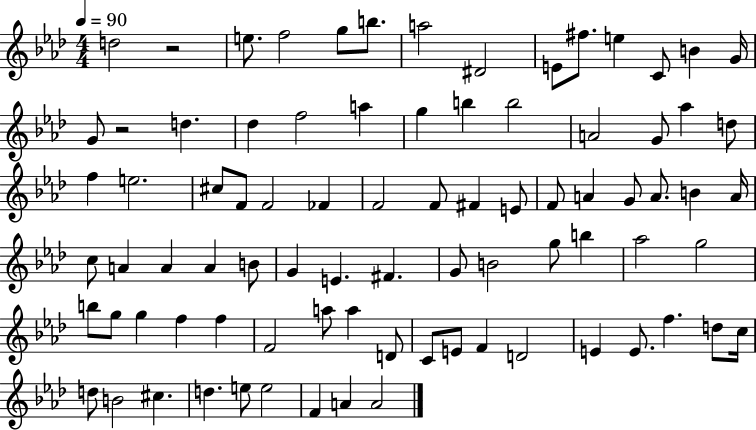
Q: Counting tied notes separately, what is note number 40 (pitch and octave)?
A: B4